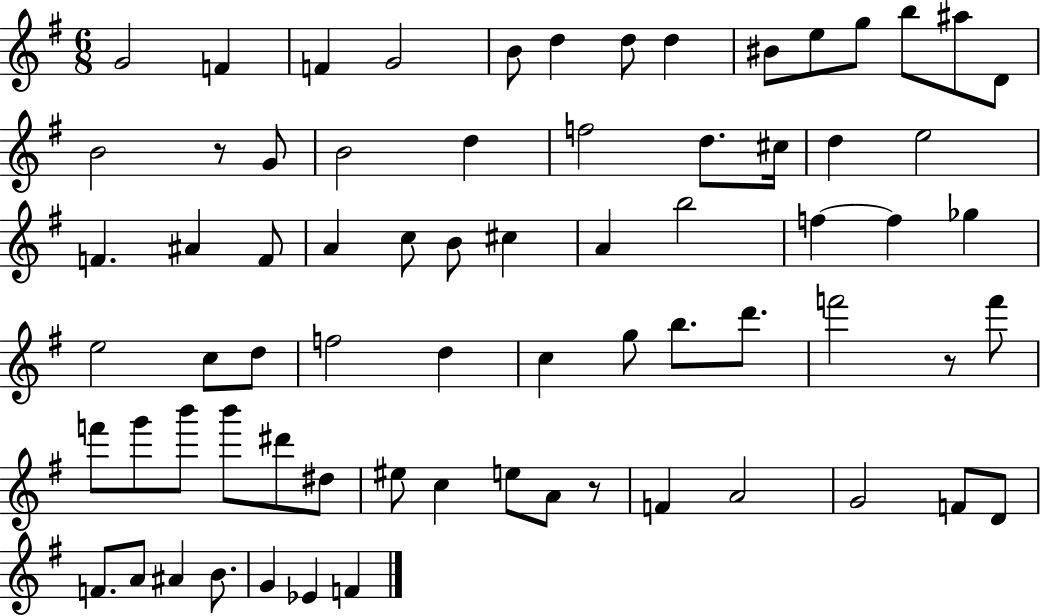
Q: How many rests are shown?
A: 3